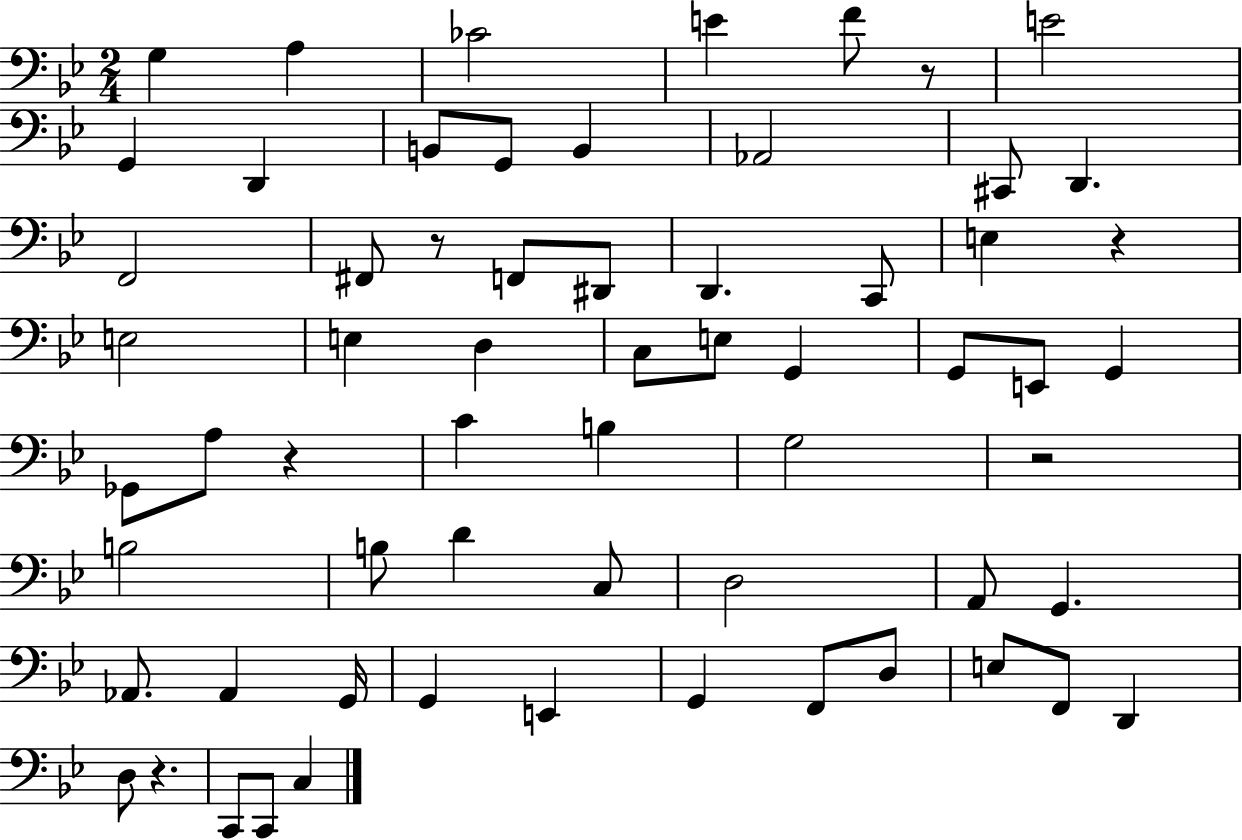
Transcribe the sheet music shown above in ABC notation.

X:1
T:
M:2/4
L:1/8
K:Bb clef=bass
G,2 A,2 | _C4 | =E2 F z | =E4 |
G,,2 D,,2 | =B,, G,, =B,,2 | _A,,4 | ^C,, D,,3 |
F,,4 | ^F,, z =F,, ^D,, | D,,3 C,, | =E,2 z2 |
=E,4 | =E,2 D,2 | C, =E, G,,2 | G,, =E,, G,,2 |
_G,, A, z2 | C2 =B,2 | G,4 | z4 |
=B,4 | =B, D2 C, | D,4 | A,, G,,3 |
_A,,3/2 _A,,2 G,,/2 | G,,2 =E,,2 | G,,2 F,, D, | =E, F,, D,,2 |
D, z3 | C,, C,, C,2 |]